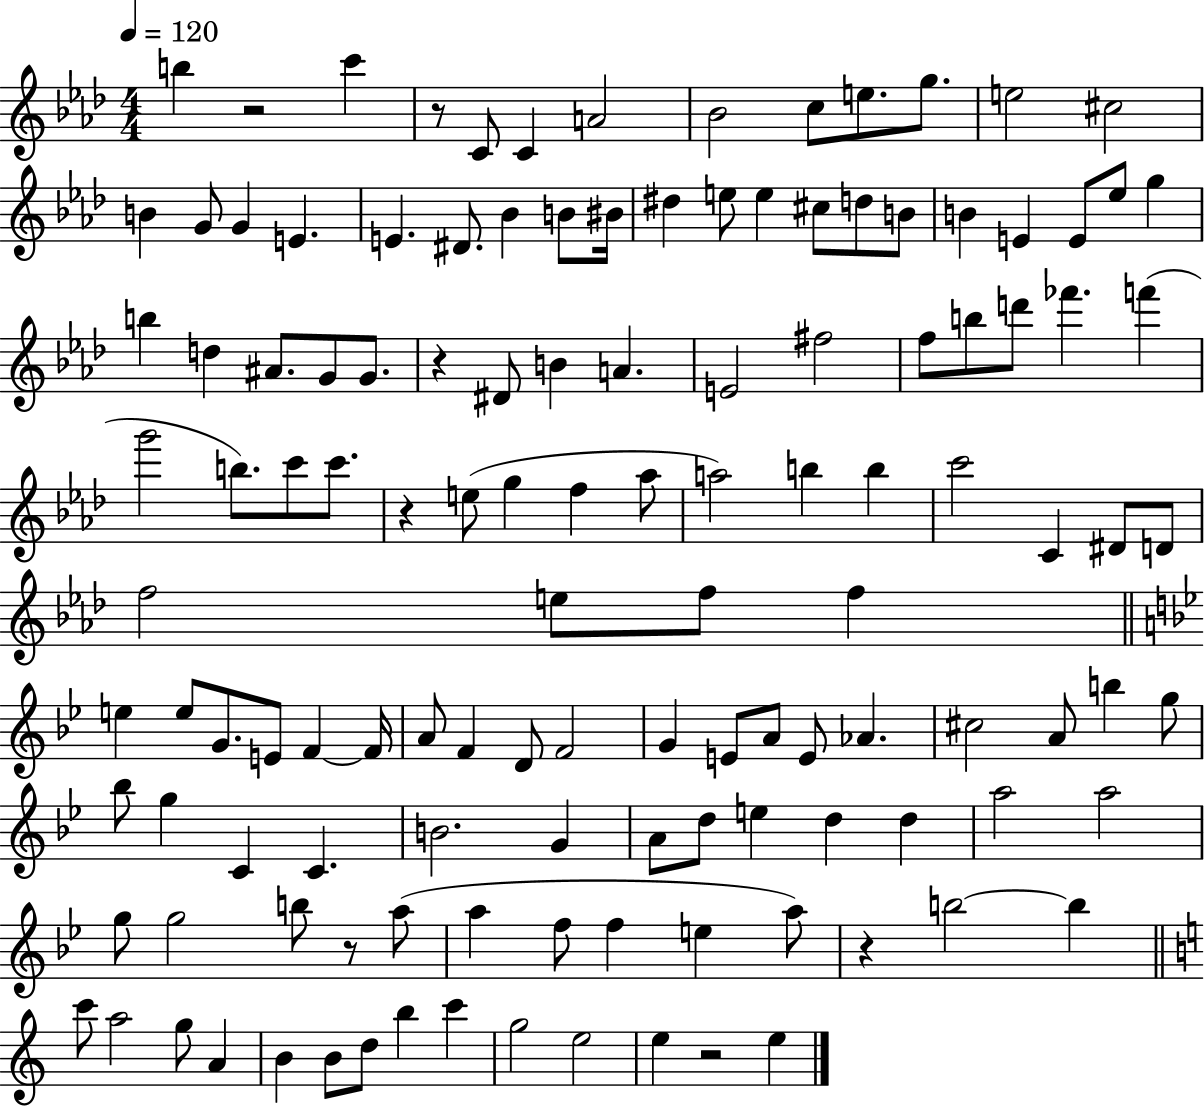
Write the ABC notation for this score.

X:1
T:
M:4/4
L:1/8
Q:1/4=120
K:Ab
=b2 z4 c'2 | z C C2 =A4 | B4 c =e3/2 g3/2 | =e4 ^c4 |
=B2 G G2 =E3 | =E3 ^D3/2 B2 =B ^B/2 | ^d2 =e =e2 ^c =d =B | =B2 =E2 =E _e g2 |
=b2 =d2 ^A3/2 G G3/2 | z2 ^D =B2 =A3 | =E4 ^f4 | f =b =d' _f'3 (=f'2 |
g'4 =b3/2) c' c'3/2 | z2 (=e g2 f2 a | =a4) =b2 =b2 | c'4 C2 ^D =D |
f4 =e f f2 ||
K:Gm
=e2 =e G3/2 =E F2- F/2 | A F2 D F4 | G2 =E A =E _A3 | ^c4 A =b2 g |
b g2 C2 C3 | =B6 G2 | A d =e2 d2 d2 | a4 a4 |
g g4 =b z (a | a2 f f2 =e2 a) | z2 =b4- =b2 ||
K:C
c' a4 g A2 | B2 B d b2 c'2 | g4 e4 | e2 z4 e2 |]